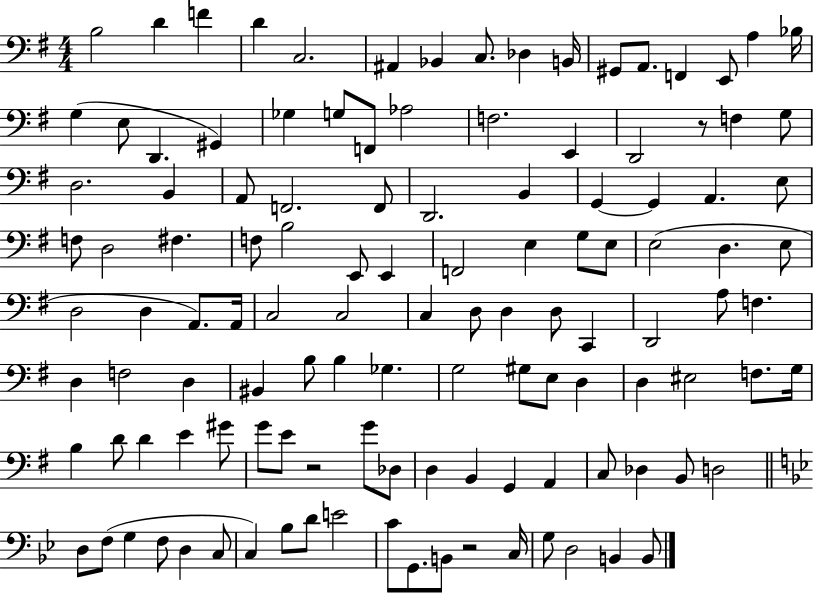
X:1
T:
M:4/4
L:1/8
K:G clef=bass
B,4 D2 =F2 | D2 C,6 | ^A,,2 _B,,2 C,3/2 _D,2 =B,,/2 | ^G,, A,,3/2 =F,,2 E,, A,2 _B,/2 |
(G,2 E, D,,3 ^G,,2) | _G,2 =G, =F,, _A,4 | =F,6 E,,2 | D,,4 z =F,2 G, |
D,6 B,,2 | A,, =F,,6 =F,, | D,,6 B,,2 | G,,2- G,,2 A,,3 E, |
=F, D,4 ^F,3 | =F, B,4 E,, E,,2 | =F,,4 E,2 G, E, | (E,4 D,3 E, |
D,4 D,2 A,,3/2) A,,/2 | C,4 C,4 | C,2 D, D,2 D, C,,2 | D,,4 A, =F,3 |
D,2 =F,4 D,2 | ^B,,2 =B, =B,2 _G,3 | G,4 ^G, E, D,2 | D,2 ^E,4 =F,3/2 G,/2 |
B,2 D D2 E2 ^G | G E z4 G _D, | D,2 B,,2 G,,2 A,,2 | C, _D,2 B,, =D,4 ||
K:Bb clef=bass
D, (F, G,2 F, D,2 C, | C,2) B, D =E4 | C G,,3/2 =B,, z4 C,/2 | G, D,4 =B,,2 =B,, |]